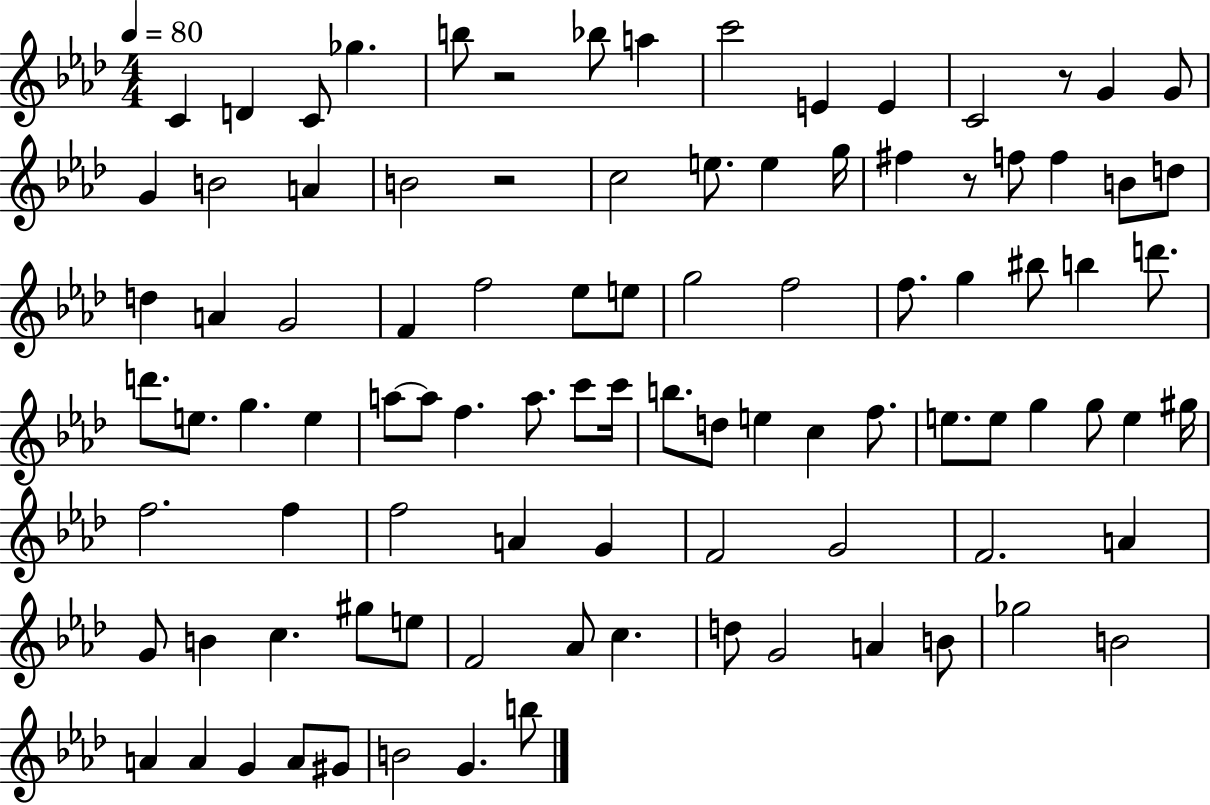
{
  \clef treble
  \numericTimeSignature
  \time 4/4
  \key aes \major
  \tempo 4 = 80
  c'4 d'4 c'8 ges''4. | b''8 r2 bes''8 a''4 | c'''2 e'4 e'4 | c'2 r8 g'4 g'8 | \break g'4 b'2 a'4 | b'2 r2 | c''2 e''8. e''4 g''16 | fis''4 r8 f''8 f''4 b'8 d''8 | \break d''4 a'4 g'2 | f'4 f''2 ees''8 e''8 | g''2 f''2 | f''8. g''4 bis''8 b''4 d'''8. | \break d'''8. e''8. g''4. e''4 | a''8~ a''8 f''4. a''8. c'''8 c'''16 | b''8. d''8 e''4 c''4 f''8. | e''8. e''8 g''4 g''8 e''4 gis''16 | \break f''2. f''4 | f''2 a'4 g'4 | f'2 g'2 | f'2. a'4 | \break g'8 b'4 c''4. gis''8 e''8 | f'2 aes'8 c''4. | d''8 g'2 a'4 b'8 | ges''2 b'2 | \break a'4 a'4 g'4 a'8 gis'8 | b'2 g'4. b''8 | \bar "|."
}